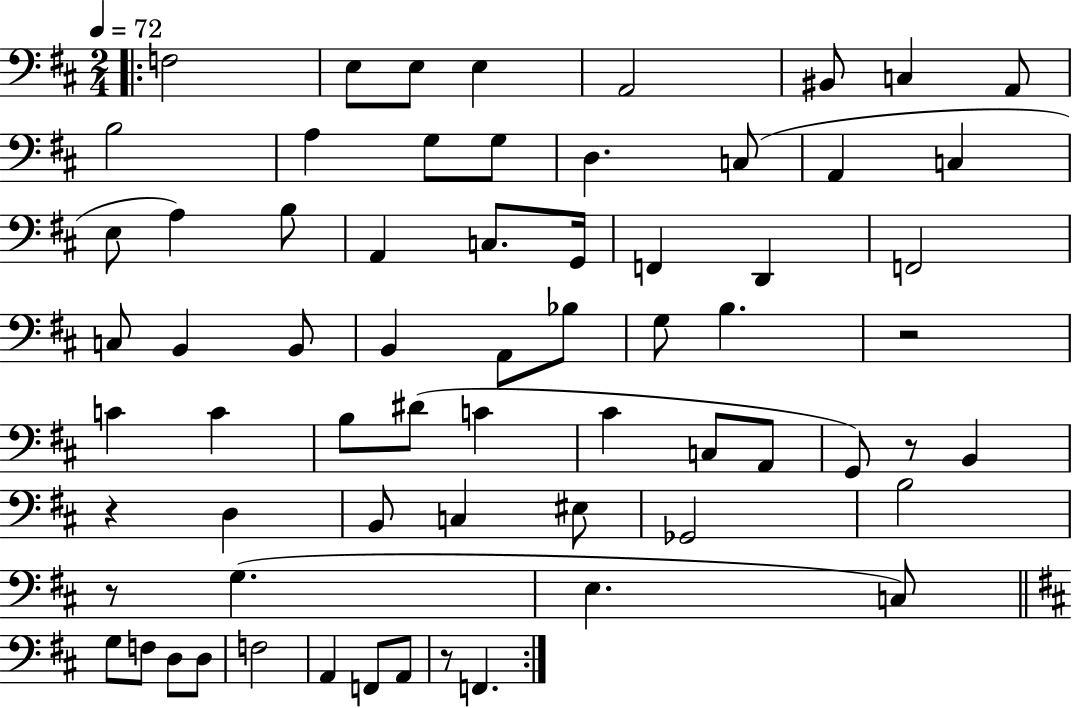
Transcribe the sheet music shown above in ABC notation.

X:1
T:
M:2/4
L:1/8
Q:1/4=72
K:D clef=bass
|: =F,4 | E, E, E,2 | A,,4 | ^B,, =C,2 A,, |
B,4 | A,2 G, G, | D,3 (=C, | A,,2 =C,2 |
E, A,2) B, | A,,2 =C,3/2 G,,/2 | =F,,2 D,,2 | =F,,4 |
=C, B,,2 B,, | B,,2 A,, _B, | G, B,3 | z4 |
=C2 =C2 | B, (^D =C2 | C2 =C, A,, | G,,) z B,,2 |
z2 D,2 | B,, =C,2 ^E, | _G,,4 | B,4 |
z (G,3 | E,3 =C,) ||
K:D clef=bass
G, =F, D, D, | =F,4 | A,,2 =F,, A,, | z =F,,3 :|